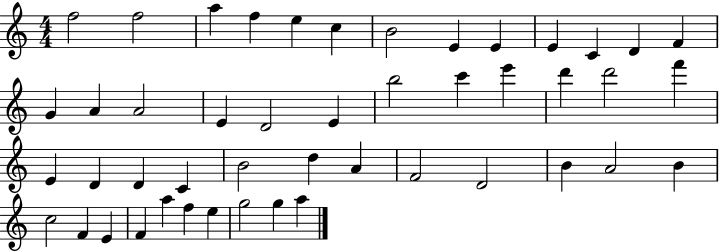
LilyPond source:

{
  \clef treble
  \numericTimeSignature
  \time 4/4
  \key c \major
  f''2 f''2 | a''4 f''4 e''4 c''4 | b'2 e'4 e'4 | e'4 c'4 d'4 f'4 | \break g'4 a'4 a'2 | e'4 d'2 e'4 | b''2 c'''4 e'''4 | d'''4 d'''2 f'''4 | \break e'4 d'4 d'4 c'4 | b'2 d''4 a'4 | f'2 d'2 | b'4 a'2 b'4 | \break c''2 f'4 e'4 | f'4 a''4 f''4 e''4 | g''2 g''4 a''4 | \bar "|."
}